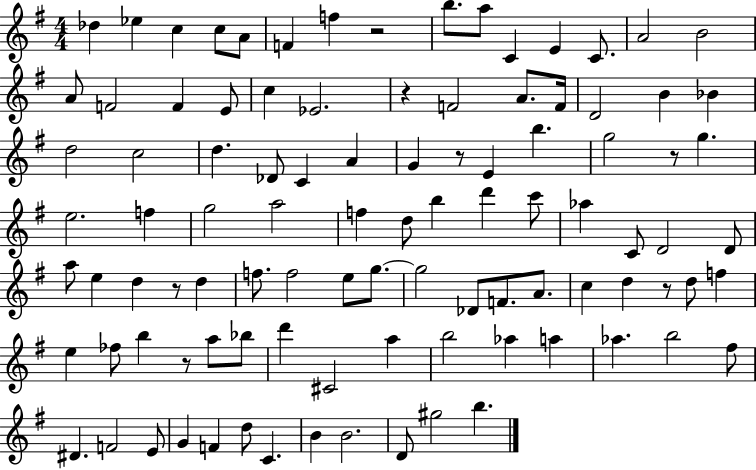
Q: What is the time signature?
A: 4/4